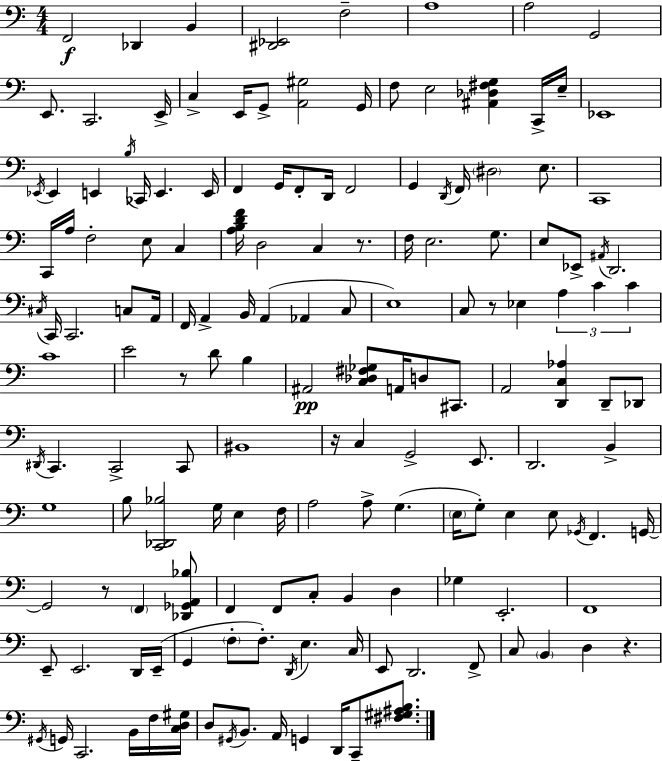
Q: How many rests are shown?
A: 6